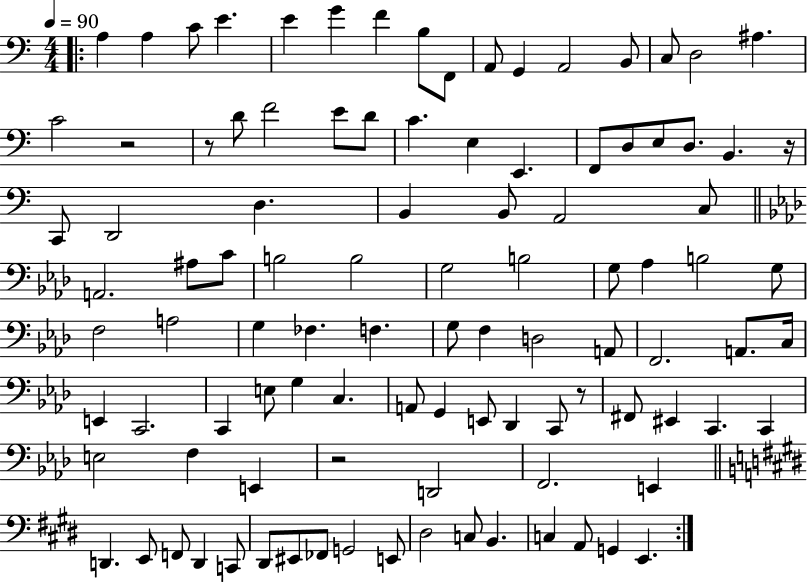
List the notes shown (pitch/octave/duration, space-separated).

A3/q A3/q C4/e E4/q. E4/q G4/q F4/q B3/e F2/e A2/e G2/q A2/h B2/e C3/e D3/h A#3/q. C4/h R/h R/e D4/e F4/h E4/e D4/e C4/q. E3/q E2/q. F2/e D3/e E3/e D3/e. B2/q. R/s C2/e D2/h D3/q. B2/q B2/e A2/h C3/e A2/h. A#3/e C4/e B3/h B3/h G3/h B3/h G3/e Ab3/q B3/h G3/e F3/h A3/h G3/q Fb3/q. F3/q. G3/e F3/q D3/h A2/e F2/h. A2/e. C3/s E2/q C2/h. C2/q E3/e G3/q C3/q. A2/e G2/q E2/e Db2/q C2/e R/e F#2/e E#2/q C2/q. C2/q E3/h F3/q E2/q R/h D2/h F2/h. E2/q D2/q. E2/e F2/e D2/q C2/e D#2/e E#2/e Fb2/e G2/h E2/e D#3/h C3/e B2/q. C3/q A2/e G2/q E2/q.